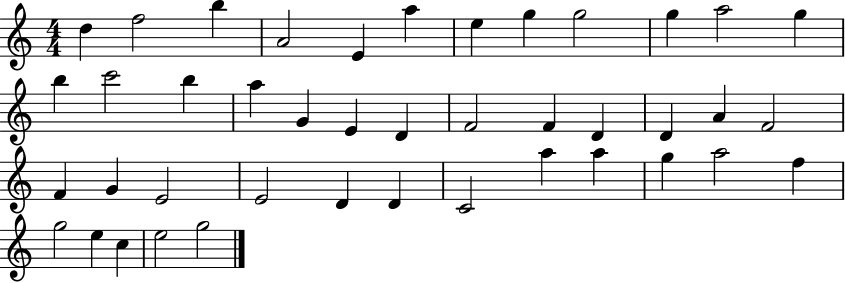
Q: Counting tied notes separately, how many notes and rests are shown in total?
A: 42